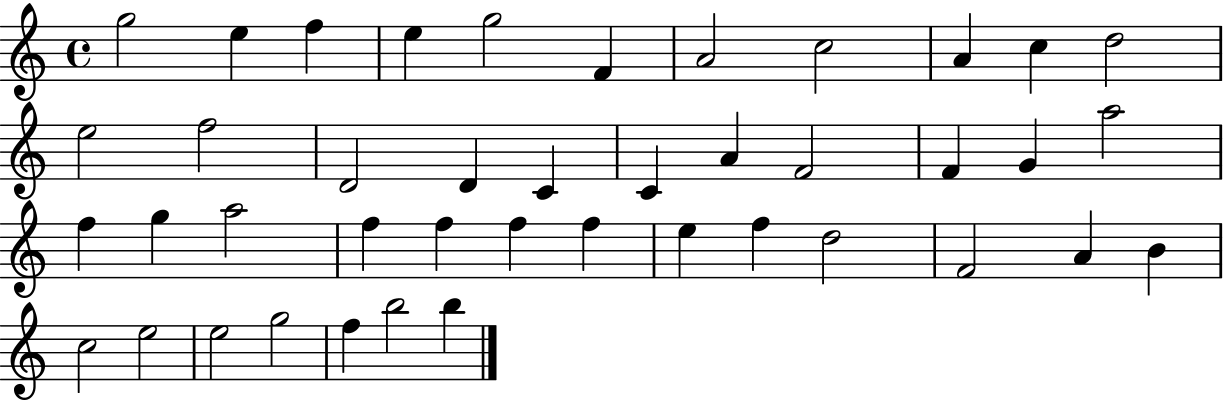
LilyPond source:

{
  \clef treble
  \time 4/4
  \defaultTimeSignature
  \key c \major
  g''2 e''4 f''4 | e''4 g''2 f'4 | a'2 c''2 | a'4 c''4 d''2 | \break e''2 f''2 | d'2 d'4 c'4 | c'4 a'4 f'2 | f'4 g'4 a''2 | \break f''4 g''4 a''2 | f''4 f''4 f''4 f''4 | e''4 f''4 d''2 | f'2 a'4 b'4 | \break c''2 e''2 | e''2 g''2 | f''4 b''2 b''4 | \bar "|."
}